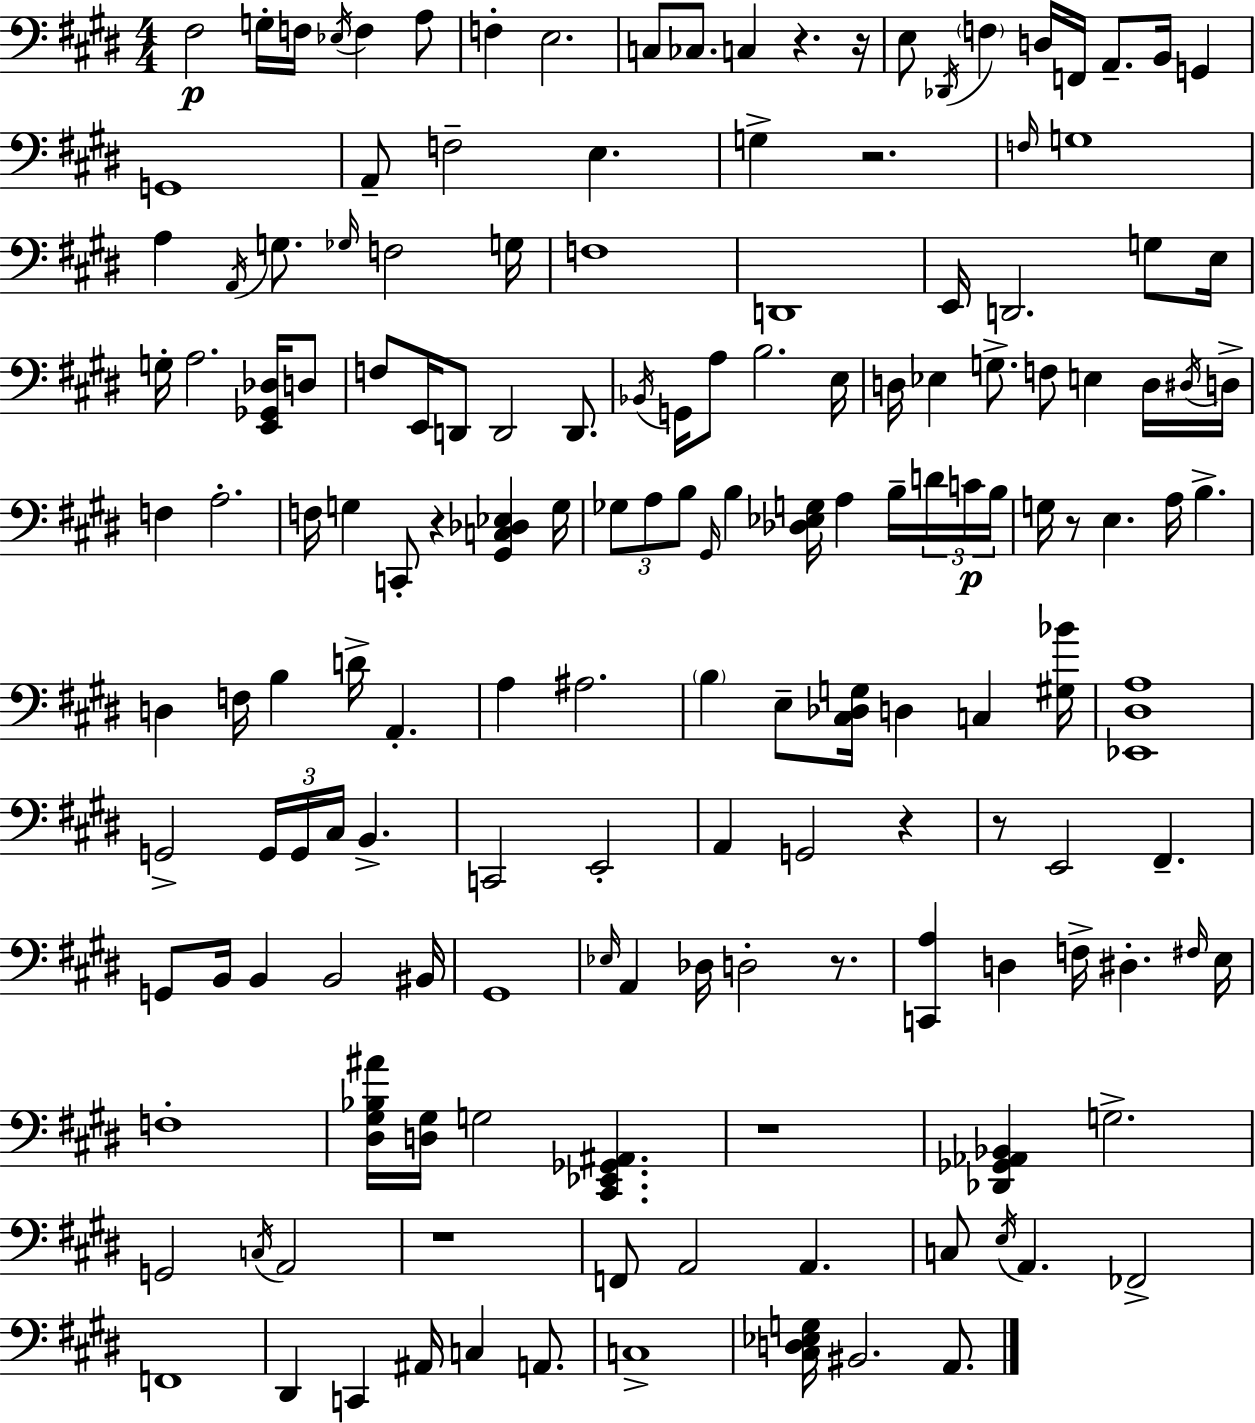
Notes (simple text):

F#3/h G3/s F3/s {Eb3/s} F3/q A3/e F3/q E3/h. C3/e Cb3/e. C3/q R/q. R/s E3/e {Db2/s} F3/q D3/s F2/s A2/e. B2/s G2/q G2/w A2/e F3/h E3/q. G3/q R/h. {F3/s} G3/w A3/q {A2/s} G3/e. {Gb3/s} F3/h G3/s F3/w D2/w E2/s D2/h. G3/e E3/s G3/s A3/h. [E2,Gb2,Db3]/s D3/e F3/e E2/s D2/e D2/h D2/e. {Bb2/s} G2/s A3/e B3/h. E3/s D3/s Eb3/q G3/e. F3/e E3/q D3/s {D#3/s} D3/s F3/q A3/h. F3/s G3/q C2/e R/q [G#2,C3,Db3,Eb3]/q G3/s 3(Gb3/e A3/e B3/e) {G#2/s} B3/q [Db3,Eb3,G3]/s A3/q B3/s 3(D4/s C4/s B3/s) G3/s R/e E3/q. A3/s B3/q. D3/q F3/s B3/q D4/s A2/q. A3/q A#3/h. B3/q E3/e [C#3,Db3,G3]/s D3/q C3/q [G#3,Bb4]/s [Eb2,D#3,A3]/w G2/h 3(G2/s G2/s C#3/s) B2/q. C2/h E2/h A2/q G2/h R/q R/e E2/h F#2/q. G2/e B2/s B2/q B2/h B#2/s G#2/w {Eb3/s} A2/q Db3/s D3/h R/e. [C2,A3]/q D3/q F3/s D#3/q. {F#3/s} E3/s F3/w [D#3,G#3,Bb3,A#4]/s [D3,G#3]/s G3/h [C#2,Eb2,Gb2,A#2]/q. R/w [Db2,Gb2,Ab2,Bb2]/q G3/h. G2/h {C3/s} A2/h R/w F2/e A2/h A2/q. C3/e {E3/s} A2/q. Fb2/h F2/w D#2/q C2/q A#2/s C3/q A2/e. C3/w [C#3,D3,Eb3,G3]/s B#2/h. A2/e.